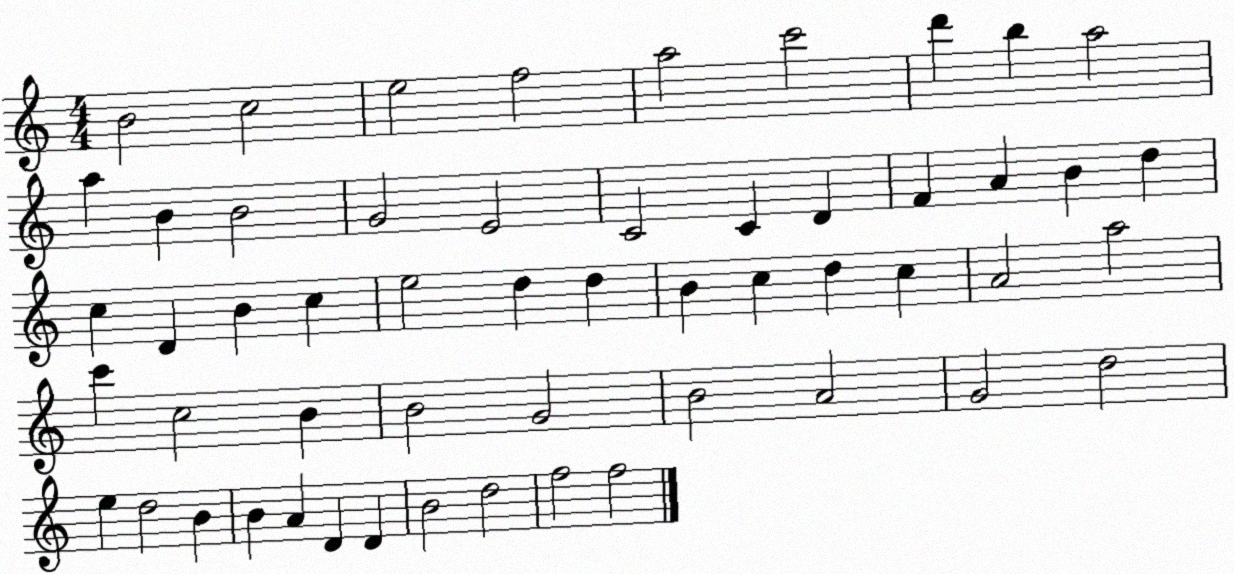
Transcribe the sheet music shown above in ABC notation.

X:1
T:
M:4/4
L:1/8
K:C
B4 c4 | e4 f4 | a4 c'4 | d'2 b2 a4 |
a2 B2 B4 | G4 E4 | C4 C2 D2 | F2 A2 B2 d2 |
c2 D2 B2 c2 | e4 d2 d2 | B2 c2 d2 c2 | A4 a4 |
c'2 c4 B2 | B4 G4 | B4 A4 | G4 d4 |
e2 d4 B2 | B2 A2 D2 D2 | B4 d4 | f4 f4 |]